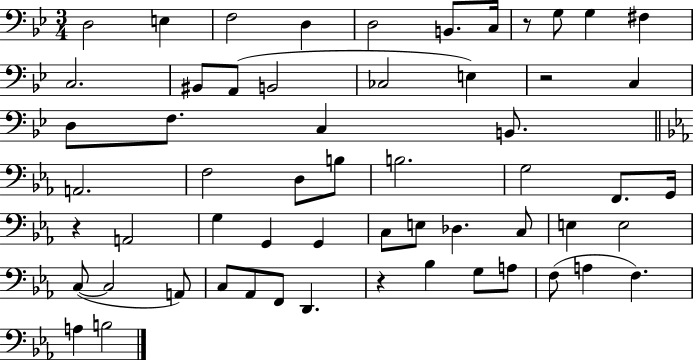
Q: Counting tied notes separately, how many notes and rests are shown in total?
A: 58